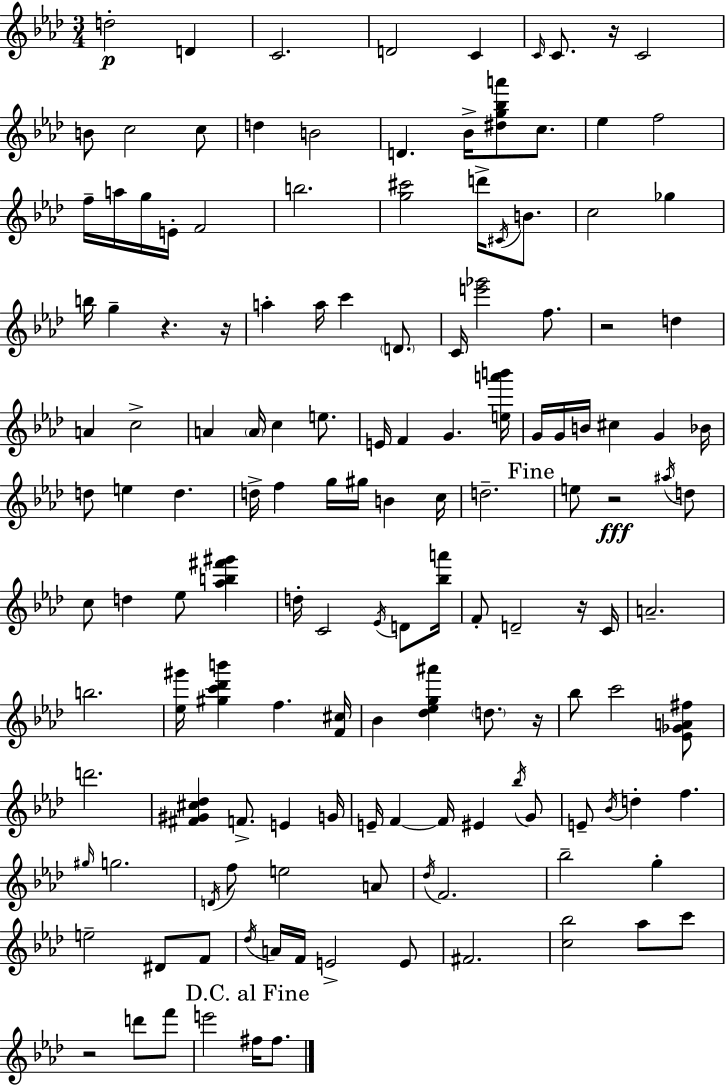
D5/h D4/q C4/h. D4/h C4/q {C4/s} C4/e. R/s C4/h B4/e C5/h C5/e D5/q B4/h D4/q. Bb4/s [D#5,G5,Bb5,A6]/e C5/e. Eb5/q F5/h F5/s A5/s G5/s E4/s F4/h B5/h. [G5,C#6]/h D6/s {C#4/s} B4/e. C5/h Gb5/q B5/s G5/q R/q. R/s A5/q A5/s C6/q D4/e. C4/s [E6,Gb6]/h F5/e. R/h D5/q A4/q C5/h A4/q A4/s C5/q E5/e. E4/s F4/q G4/q. [E5,A6,B6]/s G4/s G4/s B4/s C#5/q G4/q Bb4/s D5/e E5/q D5/q. D5/s F5/q G5/s G#5/s B4/q C5/s D5/h. E5/e R/h {A#5/s} D5/e C5/e D5/q Eb5/e [Ab5,B5,F#6,G#6]/q D5/s C4/h {Eb4/s} D4/e [Bb5,A6]/s F4/e D4/h R/s C4/s A4/h. B5/h. [Eb5,G#6]/s [G#5,C6,Db6,B6]/q F5/q. [F4,C#5]/s Bb4/q [Db5,Eb5,G5,A#6]/q D5/e. R/s Bb5/e C6/h [Eb4,Gb4,A4,F#5]/e D6/h. [F#4,G#4,C#5,Db5]/q F4/e. E4/q G4/s E4/s F4/q F4/s E#4/q {Bb5/s} G4/e E4/e {Bb4/s} D5/q F5/q. {G#5/s} G5/h. {D4/s} F5/e E5/h A4/e {Db5/s} F4/h. Bb5/h G5/q E5/h D#4/e F4/e {Db5/s} A4/s F4/s E4/h E4/e F#4/h. [C5,Bb5]/h Ab5/e C6/e R/h D6/e F6/e E6/h F#5/s F#5/e.